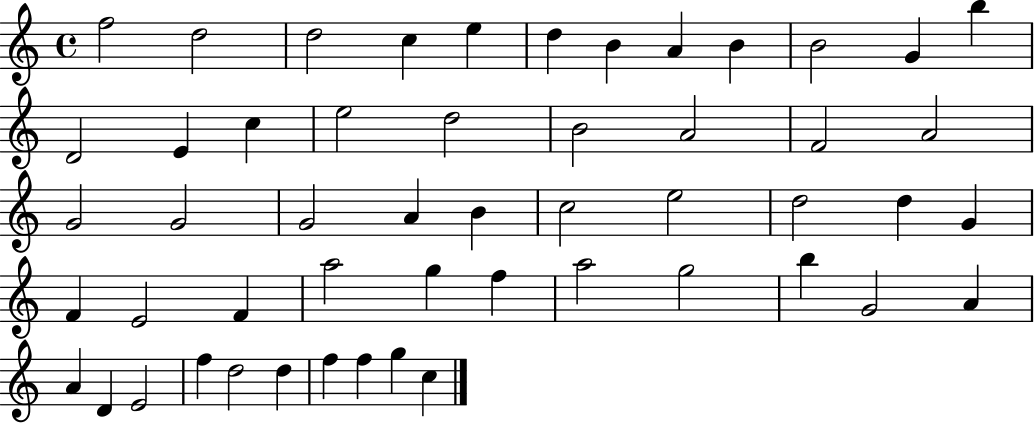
F5/h D5/h D5/h C5/q E5/q D5/q B4/q A4/q B4/q B4/h G4/q B5/q D4/h E4/q C5/q E5/h D5/h B4/h A4/h F4/h A4/h G4/h G4/h G4/h A4/q B4/q C5/h E5/h D5/h D5/q G4/q F4/q E4/h F4/q A5/h G5/q F5/q A5/h G5/h B5/q G4/h A4/q A4/q D4/q E4/h F5/q D5/h D5/q F5/q F5/q G5/q C5/q